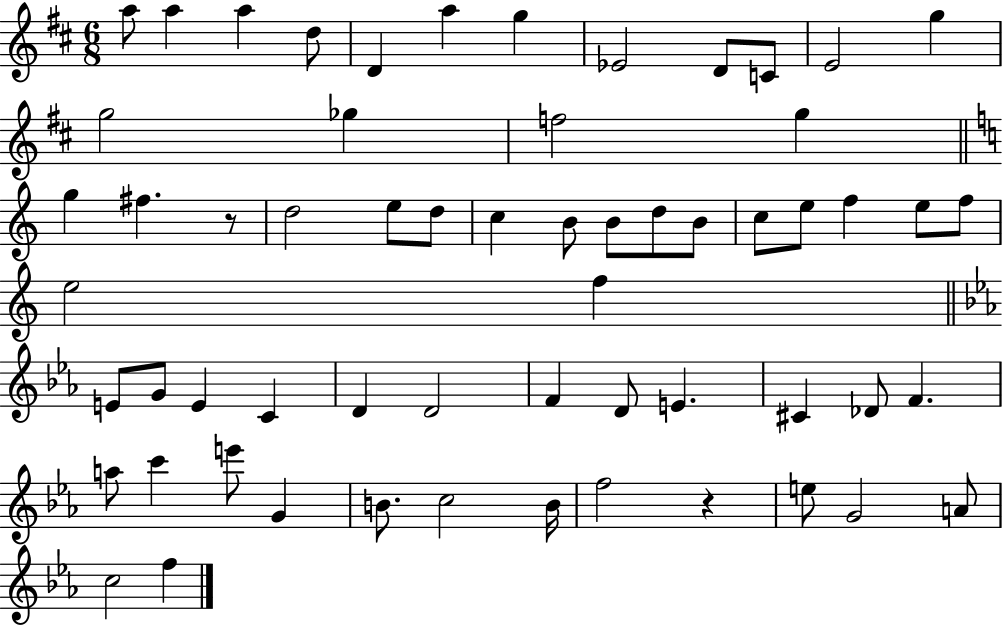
X:1
T:
M:6/8
L:1/8
K:D
a a2 a2 d | D2 a2 g2 | _E4 D =C | E4 g2 |
g4 _g2 | =f4 g2 ||
K:Am
g2 ^f3 z | d4 e d | c2 B B d B | c e f2 e f |
e4 f2 ||
K:Eb
=E G =E2 C2 | D2 D4 | F2 D =E3 | ^C2 _D F3 |
=a c'2 =e' G2 | =B3/2 c4 =B/2 | f4 z2 | =e G4 =A |
c4 f2 |]